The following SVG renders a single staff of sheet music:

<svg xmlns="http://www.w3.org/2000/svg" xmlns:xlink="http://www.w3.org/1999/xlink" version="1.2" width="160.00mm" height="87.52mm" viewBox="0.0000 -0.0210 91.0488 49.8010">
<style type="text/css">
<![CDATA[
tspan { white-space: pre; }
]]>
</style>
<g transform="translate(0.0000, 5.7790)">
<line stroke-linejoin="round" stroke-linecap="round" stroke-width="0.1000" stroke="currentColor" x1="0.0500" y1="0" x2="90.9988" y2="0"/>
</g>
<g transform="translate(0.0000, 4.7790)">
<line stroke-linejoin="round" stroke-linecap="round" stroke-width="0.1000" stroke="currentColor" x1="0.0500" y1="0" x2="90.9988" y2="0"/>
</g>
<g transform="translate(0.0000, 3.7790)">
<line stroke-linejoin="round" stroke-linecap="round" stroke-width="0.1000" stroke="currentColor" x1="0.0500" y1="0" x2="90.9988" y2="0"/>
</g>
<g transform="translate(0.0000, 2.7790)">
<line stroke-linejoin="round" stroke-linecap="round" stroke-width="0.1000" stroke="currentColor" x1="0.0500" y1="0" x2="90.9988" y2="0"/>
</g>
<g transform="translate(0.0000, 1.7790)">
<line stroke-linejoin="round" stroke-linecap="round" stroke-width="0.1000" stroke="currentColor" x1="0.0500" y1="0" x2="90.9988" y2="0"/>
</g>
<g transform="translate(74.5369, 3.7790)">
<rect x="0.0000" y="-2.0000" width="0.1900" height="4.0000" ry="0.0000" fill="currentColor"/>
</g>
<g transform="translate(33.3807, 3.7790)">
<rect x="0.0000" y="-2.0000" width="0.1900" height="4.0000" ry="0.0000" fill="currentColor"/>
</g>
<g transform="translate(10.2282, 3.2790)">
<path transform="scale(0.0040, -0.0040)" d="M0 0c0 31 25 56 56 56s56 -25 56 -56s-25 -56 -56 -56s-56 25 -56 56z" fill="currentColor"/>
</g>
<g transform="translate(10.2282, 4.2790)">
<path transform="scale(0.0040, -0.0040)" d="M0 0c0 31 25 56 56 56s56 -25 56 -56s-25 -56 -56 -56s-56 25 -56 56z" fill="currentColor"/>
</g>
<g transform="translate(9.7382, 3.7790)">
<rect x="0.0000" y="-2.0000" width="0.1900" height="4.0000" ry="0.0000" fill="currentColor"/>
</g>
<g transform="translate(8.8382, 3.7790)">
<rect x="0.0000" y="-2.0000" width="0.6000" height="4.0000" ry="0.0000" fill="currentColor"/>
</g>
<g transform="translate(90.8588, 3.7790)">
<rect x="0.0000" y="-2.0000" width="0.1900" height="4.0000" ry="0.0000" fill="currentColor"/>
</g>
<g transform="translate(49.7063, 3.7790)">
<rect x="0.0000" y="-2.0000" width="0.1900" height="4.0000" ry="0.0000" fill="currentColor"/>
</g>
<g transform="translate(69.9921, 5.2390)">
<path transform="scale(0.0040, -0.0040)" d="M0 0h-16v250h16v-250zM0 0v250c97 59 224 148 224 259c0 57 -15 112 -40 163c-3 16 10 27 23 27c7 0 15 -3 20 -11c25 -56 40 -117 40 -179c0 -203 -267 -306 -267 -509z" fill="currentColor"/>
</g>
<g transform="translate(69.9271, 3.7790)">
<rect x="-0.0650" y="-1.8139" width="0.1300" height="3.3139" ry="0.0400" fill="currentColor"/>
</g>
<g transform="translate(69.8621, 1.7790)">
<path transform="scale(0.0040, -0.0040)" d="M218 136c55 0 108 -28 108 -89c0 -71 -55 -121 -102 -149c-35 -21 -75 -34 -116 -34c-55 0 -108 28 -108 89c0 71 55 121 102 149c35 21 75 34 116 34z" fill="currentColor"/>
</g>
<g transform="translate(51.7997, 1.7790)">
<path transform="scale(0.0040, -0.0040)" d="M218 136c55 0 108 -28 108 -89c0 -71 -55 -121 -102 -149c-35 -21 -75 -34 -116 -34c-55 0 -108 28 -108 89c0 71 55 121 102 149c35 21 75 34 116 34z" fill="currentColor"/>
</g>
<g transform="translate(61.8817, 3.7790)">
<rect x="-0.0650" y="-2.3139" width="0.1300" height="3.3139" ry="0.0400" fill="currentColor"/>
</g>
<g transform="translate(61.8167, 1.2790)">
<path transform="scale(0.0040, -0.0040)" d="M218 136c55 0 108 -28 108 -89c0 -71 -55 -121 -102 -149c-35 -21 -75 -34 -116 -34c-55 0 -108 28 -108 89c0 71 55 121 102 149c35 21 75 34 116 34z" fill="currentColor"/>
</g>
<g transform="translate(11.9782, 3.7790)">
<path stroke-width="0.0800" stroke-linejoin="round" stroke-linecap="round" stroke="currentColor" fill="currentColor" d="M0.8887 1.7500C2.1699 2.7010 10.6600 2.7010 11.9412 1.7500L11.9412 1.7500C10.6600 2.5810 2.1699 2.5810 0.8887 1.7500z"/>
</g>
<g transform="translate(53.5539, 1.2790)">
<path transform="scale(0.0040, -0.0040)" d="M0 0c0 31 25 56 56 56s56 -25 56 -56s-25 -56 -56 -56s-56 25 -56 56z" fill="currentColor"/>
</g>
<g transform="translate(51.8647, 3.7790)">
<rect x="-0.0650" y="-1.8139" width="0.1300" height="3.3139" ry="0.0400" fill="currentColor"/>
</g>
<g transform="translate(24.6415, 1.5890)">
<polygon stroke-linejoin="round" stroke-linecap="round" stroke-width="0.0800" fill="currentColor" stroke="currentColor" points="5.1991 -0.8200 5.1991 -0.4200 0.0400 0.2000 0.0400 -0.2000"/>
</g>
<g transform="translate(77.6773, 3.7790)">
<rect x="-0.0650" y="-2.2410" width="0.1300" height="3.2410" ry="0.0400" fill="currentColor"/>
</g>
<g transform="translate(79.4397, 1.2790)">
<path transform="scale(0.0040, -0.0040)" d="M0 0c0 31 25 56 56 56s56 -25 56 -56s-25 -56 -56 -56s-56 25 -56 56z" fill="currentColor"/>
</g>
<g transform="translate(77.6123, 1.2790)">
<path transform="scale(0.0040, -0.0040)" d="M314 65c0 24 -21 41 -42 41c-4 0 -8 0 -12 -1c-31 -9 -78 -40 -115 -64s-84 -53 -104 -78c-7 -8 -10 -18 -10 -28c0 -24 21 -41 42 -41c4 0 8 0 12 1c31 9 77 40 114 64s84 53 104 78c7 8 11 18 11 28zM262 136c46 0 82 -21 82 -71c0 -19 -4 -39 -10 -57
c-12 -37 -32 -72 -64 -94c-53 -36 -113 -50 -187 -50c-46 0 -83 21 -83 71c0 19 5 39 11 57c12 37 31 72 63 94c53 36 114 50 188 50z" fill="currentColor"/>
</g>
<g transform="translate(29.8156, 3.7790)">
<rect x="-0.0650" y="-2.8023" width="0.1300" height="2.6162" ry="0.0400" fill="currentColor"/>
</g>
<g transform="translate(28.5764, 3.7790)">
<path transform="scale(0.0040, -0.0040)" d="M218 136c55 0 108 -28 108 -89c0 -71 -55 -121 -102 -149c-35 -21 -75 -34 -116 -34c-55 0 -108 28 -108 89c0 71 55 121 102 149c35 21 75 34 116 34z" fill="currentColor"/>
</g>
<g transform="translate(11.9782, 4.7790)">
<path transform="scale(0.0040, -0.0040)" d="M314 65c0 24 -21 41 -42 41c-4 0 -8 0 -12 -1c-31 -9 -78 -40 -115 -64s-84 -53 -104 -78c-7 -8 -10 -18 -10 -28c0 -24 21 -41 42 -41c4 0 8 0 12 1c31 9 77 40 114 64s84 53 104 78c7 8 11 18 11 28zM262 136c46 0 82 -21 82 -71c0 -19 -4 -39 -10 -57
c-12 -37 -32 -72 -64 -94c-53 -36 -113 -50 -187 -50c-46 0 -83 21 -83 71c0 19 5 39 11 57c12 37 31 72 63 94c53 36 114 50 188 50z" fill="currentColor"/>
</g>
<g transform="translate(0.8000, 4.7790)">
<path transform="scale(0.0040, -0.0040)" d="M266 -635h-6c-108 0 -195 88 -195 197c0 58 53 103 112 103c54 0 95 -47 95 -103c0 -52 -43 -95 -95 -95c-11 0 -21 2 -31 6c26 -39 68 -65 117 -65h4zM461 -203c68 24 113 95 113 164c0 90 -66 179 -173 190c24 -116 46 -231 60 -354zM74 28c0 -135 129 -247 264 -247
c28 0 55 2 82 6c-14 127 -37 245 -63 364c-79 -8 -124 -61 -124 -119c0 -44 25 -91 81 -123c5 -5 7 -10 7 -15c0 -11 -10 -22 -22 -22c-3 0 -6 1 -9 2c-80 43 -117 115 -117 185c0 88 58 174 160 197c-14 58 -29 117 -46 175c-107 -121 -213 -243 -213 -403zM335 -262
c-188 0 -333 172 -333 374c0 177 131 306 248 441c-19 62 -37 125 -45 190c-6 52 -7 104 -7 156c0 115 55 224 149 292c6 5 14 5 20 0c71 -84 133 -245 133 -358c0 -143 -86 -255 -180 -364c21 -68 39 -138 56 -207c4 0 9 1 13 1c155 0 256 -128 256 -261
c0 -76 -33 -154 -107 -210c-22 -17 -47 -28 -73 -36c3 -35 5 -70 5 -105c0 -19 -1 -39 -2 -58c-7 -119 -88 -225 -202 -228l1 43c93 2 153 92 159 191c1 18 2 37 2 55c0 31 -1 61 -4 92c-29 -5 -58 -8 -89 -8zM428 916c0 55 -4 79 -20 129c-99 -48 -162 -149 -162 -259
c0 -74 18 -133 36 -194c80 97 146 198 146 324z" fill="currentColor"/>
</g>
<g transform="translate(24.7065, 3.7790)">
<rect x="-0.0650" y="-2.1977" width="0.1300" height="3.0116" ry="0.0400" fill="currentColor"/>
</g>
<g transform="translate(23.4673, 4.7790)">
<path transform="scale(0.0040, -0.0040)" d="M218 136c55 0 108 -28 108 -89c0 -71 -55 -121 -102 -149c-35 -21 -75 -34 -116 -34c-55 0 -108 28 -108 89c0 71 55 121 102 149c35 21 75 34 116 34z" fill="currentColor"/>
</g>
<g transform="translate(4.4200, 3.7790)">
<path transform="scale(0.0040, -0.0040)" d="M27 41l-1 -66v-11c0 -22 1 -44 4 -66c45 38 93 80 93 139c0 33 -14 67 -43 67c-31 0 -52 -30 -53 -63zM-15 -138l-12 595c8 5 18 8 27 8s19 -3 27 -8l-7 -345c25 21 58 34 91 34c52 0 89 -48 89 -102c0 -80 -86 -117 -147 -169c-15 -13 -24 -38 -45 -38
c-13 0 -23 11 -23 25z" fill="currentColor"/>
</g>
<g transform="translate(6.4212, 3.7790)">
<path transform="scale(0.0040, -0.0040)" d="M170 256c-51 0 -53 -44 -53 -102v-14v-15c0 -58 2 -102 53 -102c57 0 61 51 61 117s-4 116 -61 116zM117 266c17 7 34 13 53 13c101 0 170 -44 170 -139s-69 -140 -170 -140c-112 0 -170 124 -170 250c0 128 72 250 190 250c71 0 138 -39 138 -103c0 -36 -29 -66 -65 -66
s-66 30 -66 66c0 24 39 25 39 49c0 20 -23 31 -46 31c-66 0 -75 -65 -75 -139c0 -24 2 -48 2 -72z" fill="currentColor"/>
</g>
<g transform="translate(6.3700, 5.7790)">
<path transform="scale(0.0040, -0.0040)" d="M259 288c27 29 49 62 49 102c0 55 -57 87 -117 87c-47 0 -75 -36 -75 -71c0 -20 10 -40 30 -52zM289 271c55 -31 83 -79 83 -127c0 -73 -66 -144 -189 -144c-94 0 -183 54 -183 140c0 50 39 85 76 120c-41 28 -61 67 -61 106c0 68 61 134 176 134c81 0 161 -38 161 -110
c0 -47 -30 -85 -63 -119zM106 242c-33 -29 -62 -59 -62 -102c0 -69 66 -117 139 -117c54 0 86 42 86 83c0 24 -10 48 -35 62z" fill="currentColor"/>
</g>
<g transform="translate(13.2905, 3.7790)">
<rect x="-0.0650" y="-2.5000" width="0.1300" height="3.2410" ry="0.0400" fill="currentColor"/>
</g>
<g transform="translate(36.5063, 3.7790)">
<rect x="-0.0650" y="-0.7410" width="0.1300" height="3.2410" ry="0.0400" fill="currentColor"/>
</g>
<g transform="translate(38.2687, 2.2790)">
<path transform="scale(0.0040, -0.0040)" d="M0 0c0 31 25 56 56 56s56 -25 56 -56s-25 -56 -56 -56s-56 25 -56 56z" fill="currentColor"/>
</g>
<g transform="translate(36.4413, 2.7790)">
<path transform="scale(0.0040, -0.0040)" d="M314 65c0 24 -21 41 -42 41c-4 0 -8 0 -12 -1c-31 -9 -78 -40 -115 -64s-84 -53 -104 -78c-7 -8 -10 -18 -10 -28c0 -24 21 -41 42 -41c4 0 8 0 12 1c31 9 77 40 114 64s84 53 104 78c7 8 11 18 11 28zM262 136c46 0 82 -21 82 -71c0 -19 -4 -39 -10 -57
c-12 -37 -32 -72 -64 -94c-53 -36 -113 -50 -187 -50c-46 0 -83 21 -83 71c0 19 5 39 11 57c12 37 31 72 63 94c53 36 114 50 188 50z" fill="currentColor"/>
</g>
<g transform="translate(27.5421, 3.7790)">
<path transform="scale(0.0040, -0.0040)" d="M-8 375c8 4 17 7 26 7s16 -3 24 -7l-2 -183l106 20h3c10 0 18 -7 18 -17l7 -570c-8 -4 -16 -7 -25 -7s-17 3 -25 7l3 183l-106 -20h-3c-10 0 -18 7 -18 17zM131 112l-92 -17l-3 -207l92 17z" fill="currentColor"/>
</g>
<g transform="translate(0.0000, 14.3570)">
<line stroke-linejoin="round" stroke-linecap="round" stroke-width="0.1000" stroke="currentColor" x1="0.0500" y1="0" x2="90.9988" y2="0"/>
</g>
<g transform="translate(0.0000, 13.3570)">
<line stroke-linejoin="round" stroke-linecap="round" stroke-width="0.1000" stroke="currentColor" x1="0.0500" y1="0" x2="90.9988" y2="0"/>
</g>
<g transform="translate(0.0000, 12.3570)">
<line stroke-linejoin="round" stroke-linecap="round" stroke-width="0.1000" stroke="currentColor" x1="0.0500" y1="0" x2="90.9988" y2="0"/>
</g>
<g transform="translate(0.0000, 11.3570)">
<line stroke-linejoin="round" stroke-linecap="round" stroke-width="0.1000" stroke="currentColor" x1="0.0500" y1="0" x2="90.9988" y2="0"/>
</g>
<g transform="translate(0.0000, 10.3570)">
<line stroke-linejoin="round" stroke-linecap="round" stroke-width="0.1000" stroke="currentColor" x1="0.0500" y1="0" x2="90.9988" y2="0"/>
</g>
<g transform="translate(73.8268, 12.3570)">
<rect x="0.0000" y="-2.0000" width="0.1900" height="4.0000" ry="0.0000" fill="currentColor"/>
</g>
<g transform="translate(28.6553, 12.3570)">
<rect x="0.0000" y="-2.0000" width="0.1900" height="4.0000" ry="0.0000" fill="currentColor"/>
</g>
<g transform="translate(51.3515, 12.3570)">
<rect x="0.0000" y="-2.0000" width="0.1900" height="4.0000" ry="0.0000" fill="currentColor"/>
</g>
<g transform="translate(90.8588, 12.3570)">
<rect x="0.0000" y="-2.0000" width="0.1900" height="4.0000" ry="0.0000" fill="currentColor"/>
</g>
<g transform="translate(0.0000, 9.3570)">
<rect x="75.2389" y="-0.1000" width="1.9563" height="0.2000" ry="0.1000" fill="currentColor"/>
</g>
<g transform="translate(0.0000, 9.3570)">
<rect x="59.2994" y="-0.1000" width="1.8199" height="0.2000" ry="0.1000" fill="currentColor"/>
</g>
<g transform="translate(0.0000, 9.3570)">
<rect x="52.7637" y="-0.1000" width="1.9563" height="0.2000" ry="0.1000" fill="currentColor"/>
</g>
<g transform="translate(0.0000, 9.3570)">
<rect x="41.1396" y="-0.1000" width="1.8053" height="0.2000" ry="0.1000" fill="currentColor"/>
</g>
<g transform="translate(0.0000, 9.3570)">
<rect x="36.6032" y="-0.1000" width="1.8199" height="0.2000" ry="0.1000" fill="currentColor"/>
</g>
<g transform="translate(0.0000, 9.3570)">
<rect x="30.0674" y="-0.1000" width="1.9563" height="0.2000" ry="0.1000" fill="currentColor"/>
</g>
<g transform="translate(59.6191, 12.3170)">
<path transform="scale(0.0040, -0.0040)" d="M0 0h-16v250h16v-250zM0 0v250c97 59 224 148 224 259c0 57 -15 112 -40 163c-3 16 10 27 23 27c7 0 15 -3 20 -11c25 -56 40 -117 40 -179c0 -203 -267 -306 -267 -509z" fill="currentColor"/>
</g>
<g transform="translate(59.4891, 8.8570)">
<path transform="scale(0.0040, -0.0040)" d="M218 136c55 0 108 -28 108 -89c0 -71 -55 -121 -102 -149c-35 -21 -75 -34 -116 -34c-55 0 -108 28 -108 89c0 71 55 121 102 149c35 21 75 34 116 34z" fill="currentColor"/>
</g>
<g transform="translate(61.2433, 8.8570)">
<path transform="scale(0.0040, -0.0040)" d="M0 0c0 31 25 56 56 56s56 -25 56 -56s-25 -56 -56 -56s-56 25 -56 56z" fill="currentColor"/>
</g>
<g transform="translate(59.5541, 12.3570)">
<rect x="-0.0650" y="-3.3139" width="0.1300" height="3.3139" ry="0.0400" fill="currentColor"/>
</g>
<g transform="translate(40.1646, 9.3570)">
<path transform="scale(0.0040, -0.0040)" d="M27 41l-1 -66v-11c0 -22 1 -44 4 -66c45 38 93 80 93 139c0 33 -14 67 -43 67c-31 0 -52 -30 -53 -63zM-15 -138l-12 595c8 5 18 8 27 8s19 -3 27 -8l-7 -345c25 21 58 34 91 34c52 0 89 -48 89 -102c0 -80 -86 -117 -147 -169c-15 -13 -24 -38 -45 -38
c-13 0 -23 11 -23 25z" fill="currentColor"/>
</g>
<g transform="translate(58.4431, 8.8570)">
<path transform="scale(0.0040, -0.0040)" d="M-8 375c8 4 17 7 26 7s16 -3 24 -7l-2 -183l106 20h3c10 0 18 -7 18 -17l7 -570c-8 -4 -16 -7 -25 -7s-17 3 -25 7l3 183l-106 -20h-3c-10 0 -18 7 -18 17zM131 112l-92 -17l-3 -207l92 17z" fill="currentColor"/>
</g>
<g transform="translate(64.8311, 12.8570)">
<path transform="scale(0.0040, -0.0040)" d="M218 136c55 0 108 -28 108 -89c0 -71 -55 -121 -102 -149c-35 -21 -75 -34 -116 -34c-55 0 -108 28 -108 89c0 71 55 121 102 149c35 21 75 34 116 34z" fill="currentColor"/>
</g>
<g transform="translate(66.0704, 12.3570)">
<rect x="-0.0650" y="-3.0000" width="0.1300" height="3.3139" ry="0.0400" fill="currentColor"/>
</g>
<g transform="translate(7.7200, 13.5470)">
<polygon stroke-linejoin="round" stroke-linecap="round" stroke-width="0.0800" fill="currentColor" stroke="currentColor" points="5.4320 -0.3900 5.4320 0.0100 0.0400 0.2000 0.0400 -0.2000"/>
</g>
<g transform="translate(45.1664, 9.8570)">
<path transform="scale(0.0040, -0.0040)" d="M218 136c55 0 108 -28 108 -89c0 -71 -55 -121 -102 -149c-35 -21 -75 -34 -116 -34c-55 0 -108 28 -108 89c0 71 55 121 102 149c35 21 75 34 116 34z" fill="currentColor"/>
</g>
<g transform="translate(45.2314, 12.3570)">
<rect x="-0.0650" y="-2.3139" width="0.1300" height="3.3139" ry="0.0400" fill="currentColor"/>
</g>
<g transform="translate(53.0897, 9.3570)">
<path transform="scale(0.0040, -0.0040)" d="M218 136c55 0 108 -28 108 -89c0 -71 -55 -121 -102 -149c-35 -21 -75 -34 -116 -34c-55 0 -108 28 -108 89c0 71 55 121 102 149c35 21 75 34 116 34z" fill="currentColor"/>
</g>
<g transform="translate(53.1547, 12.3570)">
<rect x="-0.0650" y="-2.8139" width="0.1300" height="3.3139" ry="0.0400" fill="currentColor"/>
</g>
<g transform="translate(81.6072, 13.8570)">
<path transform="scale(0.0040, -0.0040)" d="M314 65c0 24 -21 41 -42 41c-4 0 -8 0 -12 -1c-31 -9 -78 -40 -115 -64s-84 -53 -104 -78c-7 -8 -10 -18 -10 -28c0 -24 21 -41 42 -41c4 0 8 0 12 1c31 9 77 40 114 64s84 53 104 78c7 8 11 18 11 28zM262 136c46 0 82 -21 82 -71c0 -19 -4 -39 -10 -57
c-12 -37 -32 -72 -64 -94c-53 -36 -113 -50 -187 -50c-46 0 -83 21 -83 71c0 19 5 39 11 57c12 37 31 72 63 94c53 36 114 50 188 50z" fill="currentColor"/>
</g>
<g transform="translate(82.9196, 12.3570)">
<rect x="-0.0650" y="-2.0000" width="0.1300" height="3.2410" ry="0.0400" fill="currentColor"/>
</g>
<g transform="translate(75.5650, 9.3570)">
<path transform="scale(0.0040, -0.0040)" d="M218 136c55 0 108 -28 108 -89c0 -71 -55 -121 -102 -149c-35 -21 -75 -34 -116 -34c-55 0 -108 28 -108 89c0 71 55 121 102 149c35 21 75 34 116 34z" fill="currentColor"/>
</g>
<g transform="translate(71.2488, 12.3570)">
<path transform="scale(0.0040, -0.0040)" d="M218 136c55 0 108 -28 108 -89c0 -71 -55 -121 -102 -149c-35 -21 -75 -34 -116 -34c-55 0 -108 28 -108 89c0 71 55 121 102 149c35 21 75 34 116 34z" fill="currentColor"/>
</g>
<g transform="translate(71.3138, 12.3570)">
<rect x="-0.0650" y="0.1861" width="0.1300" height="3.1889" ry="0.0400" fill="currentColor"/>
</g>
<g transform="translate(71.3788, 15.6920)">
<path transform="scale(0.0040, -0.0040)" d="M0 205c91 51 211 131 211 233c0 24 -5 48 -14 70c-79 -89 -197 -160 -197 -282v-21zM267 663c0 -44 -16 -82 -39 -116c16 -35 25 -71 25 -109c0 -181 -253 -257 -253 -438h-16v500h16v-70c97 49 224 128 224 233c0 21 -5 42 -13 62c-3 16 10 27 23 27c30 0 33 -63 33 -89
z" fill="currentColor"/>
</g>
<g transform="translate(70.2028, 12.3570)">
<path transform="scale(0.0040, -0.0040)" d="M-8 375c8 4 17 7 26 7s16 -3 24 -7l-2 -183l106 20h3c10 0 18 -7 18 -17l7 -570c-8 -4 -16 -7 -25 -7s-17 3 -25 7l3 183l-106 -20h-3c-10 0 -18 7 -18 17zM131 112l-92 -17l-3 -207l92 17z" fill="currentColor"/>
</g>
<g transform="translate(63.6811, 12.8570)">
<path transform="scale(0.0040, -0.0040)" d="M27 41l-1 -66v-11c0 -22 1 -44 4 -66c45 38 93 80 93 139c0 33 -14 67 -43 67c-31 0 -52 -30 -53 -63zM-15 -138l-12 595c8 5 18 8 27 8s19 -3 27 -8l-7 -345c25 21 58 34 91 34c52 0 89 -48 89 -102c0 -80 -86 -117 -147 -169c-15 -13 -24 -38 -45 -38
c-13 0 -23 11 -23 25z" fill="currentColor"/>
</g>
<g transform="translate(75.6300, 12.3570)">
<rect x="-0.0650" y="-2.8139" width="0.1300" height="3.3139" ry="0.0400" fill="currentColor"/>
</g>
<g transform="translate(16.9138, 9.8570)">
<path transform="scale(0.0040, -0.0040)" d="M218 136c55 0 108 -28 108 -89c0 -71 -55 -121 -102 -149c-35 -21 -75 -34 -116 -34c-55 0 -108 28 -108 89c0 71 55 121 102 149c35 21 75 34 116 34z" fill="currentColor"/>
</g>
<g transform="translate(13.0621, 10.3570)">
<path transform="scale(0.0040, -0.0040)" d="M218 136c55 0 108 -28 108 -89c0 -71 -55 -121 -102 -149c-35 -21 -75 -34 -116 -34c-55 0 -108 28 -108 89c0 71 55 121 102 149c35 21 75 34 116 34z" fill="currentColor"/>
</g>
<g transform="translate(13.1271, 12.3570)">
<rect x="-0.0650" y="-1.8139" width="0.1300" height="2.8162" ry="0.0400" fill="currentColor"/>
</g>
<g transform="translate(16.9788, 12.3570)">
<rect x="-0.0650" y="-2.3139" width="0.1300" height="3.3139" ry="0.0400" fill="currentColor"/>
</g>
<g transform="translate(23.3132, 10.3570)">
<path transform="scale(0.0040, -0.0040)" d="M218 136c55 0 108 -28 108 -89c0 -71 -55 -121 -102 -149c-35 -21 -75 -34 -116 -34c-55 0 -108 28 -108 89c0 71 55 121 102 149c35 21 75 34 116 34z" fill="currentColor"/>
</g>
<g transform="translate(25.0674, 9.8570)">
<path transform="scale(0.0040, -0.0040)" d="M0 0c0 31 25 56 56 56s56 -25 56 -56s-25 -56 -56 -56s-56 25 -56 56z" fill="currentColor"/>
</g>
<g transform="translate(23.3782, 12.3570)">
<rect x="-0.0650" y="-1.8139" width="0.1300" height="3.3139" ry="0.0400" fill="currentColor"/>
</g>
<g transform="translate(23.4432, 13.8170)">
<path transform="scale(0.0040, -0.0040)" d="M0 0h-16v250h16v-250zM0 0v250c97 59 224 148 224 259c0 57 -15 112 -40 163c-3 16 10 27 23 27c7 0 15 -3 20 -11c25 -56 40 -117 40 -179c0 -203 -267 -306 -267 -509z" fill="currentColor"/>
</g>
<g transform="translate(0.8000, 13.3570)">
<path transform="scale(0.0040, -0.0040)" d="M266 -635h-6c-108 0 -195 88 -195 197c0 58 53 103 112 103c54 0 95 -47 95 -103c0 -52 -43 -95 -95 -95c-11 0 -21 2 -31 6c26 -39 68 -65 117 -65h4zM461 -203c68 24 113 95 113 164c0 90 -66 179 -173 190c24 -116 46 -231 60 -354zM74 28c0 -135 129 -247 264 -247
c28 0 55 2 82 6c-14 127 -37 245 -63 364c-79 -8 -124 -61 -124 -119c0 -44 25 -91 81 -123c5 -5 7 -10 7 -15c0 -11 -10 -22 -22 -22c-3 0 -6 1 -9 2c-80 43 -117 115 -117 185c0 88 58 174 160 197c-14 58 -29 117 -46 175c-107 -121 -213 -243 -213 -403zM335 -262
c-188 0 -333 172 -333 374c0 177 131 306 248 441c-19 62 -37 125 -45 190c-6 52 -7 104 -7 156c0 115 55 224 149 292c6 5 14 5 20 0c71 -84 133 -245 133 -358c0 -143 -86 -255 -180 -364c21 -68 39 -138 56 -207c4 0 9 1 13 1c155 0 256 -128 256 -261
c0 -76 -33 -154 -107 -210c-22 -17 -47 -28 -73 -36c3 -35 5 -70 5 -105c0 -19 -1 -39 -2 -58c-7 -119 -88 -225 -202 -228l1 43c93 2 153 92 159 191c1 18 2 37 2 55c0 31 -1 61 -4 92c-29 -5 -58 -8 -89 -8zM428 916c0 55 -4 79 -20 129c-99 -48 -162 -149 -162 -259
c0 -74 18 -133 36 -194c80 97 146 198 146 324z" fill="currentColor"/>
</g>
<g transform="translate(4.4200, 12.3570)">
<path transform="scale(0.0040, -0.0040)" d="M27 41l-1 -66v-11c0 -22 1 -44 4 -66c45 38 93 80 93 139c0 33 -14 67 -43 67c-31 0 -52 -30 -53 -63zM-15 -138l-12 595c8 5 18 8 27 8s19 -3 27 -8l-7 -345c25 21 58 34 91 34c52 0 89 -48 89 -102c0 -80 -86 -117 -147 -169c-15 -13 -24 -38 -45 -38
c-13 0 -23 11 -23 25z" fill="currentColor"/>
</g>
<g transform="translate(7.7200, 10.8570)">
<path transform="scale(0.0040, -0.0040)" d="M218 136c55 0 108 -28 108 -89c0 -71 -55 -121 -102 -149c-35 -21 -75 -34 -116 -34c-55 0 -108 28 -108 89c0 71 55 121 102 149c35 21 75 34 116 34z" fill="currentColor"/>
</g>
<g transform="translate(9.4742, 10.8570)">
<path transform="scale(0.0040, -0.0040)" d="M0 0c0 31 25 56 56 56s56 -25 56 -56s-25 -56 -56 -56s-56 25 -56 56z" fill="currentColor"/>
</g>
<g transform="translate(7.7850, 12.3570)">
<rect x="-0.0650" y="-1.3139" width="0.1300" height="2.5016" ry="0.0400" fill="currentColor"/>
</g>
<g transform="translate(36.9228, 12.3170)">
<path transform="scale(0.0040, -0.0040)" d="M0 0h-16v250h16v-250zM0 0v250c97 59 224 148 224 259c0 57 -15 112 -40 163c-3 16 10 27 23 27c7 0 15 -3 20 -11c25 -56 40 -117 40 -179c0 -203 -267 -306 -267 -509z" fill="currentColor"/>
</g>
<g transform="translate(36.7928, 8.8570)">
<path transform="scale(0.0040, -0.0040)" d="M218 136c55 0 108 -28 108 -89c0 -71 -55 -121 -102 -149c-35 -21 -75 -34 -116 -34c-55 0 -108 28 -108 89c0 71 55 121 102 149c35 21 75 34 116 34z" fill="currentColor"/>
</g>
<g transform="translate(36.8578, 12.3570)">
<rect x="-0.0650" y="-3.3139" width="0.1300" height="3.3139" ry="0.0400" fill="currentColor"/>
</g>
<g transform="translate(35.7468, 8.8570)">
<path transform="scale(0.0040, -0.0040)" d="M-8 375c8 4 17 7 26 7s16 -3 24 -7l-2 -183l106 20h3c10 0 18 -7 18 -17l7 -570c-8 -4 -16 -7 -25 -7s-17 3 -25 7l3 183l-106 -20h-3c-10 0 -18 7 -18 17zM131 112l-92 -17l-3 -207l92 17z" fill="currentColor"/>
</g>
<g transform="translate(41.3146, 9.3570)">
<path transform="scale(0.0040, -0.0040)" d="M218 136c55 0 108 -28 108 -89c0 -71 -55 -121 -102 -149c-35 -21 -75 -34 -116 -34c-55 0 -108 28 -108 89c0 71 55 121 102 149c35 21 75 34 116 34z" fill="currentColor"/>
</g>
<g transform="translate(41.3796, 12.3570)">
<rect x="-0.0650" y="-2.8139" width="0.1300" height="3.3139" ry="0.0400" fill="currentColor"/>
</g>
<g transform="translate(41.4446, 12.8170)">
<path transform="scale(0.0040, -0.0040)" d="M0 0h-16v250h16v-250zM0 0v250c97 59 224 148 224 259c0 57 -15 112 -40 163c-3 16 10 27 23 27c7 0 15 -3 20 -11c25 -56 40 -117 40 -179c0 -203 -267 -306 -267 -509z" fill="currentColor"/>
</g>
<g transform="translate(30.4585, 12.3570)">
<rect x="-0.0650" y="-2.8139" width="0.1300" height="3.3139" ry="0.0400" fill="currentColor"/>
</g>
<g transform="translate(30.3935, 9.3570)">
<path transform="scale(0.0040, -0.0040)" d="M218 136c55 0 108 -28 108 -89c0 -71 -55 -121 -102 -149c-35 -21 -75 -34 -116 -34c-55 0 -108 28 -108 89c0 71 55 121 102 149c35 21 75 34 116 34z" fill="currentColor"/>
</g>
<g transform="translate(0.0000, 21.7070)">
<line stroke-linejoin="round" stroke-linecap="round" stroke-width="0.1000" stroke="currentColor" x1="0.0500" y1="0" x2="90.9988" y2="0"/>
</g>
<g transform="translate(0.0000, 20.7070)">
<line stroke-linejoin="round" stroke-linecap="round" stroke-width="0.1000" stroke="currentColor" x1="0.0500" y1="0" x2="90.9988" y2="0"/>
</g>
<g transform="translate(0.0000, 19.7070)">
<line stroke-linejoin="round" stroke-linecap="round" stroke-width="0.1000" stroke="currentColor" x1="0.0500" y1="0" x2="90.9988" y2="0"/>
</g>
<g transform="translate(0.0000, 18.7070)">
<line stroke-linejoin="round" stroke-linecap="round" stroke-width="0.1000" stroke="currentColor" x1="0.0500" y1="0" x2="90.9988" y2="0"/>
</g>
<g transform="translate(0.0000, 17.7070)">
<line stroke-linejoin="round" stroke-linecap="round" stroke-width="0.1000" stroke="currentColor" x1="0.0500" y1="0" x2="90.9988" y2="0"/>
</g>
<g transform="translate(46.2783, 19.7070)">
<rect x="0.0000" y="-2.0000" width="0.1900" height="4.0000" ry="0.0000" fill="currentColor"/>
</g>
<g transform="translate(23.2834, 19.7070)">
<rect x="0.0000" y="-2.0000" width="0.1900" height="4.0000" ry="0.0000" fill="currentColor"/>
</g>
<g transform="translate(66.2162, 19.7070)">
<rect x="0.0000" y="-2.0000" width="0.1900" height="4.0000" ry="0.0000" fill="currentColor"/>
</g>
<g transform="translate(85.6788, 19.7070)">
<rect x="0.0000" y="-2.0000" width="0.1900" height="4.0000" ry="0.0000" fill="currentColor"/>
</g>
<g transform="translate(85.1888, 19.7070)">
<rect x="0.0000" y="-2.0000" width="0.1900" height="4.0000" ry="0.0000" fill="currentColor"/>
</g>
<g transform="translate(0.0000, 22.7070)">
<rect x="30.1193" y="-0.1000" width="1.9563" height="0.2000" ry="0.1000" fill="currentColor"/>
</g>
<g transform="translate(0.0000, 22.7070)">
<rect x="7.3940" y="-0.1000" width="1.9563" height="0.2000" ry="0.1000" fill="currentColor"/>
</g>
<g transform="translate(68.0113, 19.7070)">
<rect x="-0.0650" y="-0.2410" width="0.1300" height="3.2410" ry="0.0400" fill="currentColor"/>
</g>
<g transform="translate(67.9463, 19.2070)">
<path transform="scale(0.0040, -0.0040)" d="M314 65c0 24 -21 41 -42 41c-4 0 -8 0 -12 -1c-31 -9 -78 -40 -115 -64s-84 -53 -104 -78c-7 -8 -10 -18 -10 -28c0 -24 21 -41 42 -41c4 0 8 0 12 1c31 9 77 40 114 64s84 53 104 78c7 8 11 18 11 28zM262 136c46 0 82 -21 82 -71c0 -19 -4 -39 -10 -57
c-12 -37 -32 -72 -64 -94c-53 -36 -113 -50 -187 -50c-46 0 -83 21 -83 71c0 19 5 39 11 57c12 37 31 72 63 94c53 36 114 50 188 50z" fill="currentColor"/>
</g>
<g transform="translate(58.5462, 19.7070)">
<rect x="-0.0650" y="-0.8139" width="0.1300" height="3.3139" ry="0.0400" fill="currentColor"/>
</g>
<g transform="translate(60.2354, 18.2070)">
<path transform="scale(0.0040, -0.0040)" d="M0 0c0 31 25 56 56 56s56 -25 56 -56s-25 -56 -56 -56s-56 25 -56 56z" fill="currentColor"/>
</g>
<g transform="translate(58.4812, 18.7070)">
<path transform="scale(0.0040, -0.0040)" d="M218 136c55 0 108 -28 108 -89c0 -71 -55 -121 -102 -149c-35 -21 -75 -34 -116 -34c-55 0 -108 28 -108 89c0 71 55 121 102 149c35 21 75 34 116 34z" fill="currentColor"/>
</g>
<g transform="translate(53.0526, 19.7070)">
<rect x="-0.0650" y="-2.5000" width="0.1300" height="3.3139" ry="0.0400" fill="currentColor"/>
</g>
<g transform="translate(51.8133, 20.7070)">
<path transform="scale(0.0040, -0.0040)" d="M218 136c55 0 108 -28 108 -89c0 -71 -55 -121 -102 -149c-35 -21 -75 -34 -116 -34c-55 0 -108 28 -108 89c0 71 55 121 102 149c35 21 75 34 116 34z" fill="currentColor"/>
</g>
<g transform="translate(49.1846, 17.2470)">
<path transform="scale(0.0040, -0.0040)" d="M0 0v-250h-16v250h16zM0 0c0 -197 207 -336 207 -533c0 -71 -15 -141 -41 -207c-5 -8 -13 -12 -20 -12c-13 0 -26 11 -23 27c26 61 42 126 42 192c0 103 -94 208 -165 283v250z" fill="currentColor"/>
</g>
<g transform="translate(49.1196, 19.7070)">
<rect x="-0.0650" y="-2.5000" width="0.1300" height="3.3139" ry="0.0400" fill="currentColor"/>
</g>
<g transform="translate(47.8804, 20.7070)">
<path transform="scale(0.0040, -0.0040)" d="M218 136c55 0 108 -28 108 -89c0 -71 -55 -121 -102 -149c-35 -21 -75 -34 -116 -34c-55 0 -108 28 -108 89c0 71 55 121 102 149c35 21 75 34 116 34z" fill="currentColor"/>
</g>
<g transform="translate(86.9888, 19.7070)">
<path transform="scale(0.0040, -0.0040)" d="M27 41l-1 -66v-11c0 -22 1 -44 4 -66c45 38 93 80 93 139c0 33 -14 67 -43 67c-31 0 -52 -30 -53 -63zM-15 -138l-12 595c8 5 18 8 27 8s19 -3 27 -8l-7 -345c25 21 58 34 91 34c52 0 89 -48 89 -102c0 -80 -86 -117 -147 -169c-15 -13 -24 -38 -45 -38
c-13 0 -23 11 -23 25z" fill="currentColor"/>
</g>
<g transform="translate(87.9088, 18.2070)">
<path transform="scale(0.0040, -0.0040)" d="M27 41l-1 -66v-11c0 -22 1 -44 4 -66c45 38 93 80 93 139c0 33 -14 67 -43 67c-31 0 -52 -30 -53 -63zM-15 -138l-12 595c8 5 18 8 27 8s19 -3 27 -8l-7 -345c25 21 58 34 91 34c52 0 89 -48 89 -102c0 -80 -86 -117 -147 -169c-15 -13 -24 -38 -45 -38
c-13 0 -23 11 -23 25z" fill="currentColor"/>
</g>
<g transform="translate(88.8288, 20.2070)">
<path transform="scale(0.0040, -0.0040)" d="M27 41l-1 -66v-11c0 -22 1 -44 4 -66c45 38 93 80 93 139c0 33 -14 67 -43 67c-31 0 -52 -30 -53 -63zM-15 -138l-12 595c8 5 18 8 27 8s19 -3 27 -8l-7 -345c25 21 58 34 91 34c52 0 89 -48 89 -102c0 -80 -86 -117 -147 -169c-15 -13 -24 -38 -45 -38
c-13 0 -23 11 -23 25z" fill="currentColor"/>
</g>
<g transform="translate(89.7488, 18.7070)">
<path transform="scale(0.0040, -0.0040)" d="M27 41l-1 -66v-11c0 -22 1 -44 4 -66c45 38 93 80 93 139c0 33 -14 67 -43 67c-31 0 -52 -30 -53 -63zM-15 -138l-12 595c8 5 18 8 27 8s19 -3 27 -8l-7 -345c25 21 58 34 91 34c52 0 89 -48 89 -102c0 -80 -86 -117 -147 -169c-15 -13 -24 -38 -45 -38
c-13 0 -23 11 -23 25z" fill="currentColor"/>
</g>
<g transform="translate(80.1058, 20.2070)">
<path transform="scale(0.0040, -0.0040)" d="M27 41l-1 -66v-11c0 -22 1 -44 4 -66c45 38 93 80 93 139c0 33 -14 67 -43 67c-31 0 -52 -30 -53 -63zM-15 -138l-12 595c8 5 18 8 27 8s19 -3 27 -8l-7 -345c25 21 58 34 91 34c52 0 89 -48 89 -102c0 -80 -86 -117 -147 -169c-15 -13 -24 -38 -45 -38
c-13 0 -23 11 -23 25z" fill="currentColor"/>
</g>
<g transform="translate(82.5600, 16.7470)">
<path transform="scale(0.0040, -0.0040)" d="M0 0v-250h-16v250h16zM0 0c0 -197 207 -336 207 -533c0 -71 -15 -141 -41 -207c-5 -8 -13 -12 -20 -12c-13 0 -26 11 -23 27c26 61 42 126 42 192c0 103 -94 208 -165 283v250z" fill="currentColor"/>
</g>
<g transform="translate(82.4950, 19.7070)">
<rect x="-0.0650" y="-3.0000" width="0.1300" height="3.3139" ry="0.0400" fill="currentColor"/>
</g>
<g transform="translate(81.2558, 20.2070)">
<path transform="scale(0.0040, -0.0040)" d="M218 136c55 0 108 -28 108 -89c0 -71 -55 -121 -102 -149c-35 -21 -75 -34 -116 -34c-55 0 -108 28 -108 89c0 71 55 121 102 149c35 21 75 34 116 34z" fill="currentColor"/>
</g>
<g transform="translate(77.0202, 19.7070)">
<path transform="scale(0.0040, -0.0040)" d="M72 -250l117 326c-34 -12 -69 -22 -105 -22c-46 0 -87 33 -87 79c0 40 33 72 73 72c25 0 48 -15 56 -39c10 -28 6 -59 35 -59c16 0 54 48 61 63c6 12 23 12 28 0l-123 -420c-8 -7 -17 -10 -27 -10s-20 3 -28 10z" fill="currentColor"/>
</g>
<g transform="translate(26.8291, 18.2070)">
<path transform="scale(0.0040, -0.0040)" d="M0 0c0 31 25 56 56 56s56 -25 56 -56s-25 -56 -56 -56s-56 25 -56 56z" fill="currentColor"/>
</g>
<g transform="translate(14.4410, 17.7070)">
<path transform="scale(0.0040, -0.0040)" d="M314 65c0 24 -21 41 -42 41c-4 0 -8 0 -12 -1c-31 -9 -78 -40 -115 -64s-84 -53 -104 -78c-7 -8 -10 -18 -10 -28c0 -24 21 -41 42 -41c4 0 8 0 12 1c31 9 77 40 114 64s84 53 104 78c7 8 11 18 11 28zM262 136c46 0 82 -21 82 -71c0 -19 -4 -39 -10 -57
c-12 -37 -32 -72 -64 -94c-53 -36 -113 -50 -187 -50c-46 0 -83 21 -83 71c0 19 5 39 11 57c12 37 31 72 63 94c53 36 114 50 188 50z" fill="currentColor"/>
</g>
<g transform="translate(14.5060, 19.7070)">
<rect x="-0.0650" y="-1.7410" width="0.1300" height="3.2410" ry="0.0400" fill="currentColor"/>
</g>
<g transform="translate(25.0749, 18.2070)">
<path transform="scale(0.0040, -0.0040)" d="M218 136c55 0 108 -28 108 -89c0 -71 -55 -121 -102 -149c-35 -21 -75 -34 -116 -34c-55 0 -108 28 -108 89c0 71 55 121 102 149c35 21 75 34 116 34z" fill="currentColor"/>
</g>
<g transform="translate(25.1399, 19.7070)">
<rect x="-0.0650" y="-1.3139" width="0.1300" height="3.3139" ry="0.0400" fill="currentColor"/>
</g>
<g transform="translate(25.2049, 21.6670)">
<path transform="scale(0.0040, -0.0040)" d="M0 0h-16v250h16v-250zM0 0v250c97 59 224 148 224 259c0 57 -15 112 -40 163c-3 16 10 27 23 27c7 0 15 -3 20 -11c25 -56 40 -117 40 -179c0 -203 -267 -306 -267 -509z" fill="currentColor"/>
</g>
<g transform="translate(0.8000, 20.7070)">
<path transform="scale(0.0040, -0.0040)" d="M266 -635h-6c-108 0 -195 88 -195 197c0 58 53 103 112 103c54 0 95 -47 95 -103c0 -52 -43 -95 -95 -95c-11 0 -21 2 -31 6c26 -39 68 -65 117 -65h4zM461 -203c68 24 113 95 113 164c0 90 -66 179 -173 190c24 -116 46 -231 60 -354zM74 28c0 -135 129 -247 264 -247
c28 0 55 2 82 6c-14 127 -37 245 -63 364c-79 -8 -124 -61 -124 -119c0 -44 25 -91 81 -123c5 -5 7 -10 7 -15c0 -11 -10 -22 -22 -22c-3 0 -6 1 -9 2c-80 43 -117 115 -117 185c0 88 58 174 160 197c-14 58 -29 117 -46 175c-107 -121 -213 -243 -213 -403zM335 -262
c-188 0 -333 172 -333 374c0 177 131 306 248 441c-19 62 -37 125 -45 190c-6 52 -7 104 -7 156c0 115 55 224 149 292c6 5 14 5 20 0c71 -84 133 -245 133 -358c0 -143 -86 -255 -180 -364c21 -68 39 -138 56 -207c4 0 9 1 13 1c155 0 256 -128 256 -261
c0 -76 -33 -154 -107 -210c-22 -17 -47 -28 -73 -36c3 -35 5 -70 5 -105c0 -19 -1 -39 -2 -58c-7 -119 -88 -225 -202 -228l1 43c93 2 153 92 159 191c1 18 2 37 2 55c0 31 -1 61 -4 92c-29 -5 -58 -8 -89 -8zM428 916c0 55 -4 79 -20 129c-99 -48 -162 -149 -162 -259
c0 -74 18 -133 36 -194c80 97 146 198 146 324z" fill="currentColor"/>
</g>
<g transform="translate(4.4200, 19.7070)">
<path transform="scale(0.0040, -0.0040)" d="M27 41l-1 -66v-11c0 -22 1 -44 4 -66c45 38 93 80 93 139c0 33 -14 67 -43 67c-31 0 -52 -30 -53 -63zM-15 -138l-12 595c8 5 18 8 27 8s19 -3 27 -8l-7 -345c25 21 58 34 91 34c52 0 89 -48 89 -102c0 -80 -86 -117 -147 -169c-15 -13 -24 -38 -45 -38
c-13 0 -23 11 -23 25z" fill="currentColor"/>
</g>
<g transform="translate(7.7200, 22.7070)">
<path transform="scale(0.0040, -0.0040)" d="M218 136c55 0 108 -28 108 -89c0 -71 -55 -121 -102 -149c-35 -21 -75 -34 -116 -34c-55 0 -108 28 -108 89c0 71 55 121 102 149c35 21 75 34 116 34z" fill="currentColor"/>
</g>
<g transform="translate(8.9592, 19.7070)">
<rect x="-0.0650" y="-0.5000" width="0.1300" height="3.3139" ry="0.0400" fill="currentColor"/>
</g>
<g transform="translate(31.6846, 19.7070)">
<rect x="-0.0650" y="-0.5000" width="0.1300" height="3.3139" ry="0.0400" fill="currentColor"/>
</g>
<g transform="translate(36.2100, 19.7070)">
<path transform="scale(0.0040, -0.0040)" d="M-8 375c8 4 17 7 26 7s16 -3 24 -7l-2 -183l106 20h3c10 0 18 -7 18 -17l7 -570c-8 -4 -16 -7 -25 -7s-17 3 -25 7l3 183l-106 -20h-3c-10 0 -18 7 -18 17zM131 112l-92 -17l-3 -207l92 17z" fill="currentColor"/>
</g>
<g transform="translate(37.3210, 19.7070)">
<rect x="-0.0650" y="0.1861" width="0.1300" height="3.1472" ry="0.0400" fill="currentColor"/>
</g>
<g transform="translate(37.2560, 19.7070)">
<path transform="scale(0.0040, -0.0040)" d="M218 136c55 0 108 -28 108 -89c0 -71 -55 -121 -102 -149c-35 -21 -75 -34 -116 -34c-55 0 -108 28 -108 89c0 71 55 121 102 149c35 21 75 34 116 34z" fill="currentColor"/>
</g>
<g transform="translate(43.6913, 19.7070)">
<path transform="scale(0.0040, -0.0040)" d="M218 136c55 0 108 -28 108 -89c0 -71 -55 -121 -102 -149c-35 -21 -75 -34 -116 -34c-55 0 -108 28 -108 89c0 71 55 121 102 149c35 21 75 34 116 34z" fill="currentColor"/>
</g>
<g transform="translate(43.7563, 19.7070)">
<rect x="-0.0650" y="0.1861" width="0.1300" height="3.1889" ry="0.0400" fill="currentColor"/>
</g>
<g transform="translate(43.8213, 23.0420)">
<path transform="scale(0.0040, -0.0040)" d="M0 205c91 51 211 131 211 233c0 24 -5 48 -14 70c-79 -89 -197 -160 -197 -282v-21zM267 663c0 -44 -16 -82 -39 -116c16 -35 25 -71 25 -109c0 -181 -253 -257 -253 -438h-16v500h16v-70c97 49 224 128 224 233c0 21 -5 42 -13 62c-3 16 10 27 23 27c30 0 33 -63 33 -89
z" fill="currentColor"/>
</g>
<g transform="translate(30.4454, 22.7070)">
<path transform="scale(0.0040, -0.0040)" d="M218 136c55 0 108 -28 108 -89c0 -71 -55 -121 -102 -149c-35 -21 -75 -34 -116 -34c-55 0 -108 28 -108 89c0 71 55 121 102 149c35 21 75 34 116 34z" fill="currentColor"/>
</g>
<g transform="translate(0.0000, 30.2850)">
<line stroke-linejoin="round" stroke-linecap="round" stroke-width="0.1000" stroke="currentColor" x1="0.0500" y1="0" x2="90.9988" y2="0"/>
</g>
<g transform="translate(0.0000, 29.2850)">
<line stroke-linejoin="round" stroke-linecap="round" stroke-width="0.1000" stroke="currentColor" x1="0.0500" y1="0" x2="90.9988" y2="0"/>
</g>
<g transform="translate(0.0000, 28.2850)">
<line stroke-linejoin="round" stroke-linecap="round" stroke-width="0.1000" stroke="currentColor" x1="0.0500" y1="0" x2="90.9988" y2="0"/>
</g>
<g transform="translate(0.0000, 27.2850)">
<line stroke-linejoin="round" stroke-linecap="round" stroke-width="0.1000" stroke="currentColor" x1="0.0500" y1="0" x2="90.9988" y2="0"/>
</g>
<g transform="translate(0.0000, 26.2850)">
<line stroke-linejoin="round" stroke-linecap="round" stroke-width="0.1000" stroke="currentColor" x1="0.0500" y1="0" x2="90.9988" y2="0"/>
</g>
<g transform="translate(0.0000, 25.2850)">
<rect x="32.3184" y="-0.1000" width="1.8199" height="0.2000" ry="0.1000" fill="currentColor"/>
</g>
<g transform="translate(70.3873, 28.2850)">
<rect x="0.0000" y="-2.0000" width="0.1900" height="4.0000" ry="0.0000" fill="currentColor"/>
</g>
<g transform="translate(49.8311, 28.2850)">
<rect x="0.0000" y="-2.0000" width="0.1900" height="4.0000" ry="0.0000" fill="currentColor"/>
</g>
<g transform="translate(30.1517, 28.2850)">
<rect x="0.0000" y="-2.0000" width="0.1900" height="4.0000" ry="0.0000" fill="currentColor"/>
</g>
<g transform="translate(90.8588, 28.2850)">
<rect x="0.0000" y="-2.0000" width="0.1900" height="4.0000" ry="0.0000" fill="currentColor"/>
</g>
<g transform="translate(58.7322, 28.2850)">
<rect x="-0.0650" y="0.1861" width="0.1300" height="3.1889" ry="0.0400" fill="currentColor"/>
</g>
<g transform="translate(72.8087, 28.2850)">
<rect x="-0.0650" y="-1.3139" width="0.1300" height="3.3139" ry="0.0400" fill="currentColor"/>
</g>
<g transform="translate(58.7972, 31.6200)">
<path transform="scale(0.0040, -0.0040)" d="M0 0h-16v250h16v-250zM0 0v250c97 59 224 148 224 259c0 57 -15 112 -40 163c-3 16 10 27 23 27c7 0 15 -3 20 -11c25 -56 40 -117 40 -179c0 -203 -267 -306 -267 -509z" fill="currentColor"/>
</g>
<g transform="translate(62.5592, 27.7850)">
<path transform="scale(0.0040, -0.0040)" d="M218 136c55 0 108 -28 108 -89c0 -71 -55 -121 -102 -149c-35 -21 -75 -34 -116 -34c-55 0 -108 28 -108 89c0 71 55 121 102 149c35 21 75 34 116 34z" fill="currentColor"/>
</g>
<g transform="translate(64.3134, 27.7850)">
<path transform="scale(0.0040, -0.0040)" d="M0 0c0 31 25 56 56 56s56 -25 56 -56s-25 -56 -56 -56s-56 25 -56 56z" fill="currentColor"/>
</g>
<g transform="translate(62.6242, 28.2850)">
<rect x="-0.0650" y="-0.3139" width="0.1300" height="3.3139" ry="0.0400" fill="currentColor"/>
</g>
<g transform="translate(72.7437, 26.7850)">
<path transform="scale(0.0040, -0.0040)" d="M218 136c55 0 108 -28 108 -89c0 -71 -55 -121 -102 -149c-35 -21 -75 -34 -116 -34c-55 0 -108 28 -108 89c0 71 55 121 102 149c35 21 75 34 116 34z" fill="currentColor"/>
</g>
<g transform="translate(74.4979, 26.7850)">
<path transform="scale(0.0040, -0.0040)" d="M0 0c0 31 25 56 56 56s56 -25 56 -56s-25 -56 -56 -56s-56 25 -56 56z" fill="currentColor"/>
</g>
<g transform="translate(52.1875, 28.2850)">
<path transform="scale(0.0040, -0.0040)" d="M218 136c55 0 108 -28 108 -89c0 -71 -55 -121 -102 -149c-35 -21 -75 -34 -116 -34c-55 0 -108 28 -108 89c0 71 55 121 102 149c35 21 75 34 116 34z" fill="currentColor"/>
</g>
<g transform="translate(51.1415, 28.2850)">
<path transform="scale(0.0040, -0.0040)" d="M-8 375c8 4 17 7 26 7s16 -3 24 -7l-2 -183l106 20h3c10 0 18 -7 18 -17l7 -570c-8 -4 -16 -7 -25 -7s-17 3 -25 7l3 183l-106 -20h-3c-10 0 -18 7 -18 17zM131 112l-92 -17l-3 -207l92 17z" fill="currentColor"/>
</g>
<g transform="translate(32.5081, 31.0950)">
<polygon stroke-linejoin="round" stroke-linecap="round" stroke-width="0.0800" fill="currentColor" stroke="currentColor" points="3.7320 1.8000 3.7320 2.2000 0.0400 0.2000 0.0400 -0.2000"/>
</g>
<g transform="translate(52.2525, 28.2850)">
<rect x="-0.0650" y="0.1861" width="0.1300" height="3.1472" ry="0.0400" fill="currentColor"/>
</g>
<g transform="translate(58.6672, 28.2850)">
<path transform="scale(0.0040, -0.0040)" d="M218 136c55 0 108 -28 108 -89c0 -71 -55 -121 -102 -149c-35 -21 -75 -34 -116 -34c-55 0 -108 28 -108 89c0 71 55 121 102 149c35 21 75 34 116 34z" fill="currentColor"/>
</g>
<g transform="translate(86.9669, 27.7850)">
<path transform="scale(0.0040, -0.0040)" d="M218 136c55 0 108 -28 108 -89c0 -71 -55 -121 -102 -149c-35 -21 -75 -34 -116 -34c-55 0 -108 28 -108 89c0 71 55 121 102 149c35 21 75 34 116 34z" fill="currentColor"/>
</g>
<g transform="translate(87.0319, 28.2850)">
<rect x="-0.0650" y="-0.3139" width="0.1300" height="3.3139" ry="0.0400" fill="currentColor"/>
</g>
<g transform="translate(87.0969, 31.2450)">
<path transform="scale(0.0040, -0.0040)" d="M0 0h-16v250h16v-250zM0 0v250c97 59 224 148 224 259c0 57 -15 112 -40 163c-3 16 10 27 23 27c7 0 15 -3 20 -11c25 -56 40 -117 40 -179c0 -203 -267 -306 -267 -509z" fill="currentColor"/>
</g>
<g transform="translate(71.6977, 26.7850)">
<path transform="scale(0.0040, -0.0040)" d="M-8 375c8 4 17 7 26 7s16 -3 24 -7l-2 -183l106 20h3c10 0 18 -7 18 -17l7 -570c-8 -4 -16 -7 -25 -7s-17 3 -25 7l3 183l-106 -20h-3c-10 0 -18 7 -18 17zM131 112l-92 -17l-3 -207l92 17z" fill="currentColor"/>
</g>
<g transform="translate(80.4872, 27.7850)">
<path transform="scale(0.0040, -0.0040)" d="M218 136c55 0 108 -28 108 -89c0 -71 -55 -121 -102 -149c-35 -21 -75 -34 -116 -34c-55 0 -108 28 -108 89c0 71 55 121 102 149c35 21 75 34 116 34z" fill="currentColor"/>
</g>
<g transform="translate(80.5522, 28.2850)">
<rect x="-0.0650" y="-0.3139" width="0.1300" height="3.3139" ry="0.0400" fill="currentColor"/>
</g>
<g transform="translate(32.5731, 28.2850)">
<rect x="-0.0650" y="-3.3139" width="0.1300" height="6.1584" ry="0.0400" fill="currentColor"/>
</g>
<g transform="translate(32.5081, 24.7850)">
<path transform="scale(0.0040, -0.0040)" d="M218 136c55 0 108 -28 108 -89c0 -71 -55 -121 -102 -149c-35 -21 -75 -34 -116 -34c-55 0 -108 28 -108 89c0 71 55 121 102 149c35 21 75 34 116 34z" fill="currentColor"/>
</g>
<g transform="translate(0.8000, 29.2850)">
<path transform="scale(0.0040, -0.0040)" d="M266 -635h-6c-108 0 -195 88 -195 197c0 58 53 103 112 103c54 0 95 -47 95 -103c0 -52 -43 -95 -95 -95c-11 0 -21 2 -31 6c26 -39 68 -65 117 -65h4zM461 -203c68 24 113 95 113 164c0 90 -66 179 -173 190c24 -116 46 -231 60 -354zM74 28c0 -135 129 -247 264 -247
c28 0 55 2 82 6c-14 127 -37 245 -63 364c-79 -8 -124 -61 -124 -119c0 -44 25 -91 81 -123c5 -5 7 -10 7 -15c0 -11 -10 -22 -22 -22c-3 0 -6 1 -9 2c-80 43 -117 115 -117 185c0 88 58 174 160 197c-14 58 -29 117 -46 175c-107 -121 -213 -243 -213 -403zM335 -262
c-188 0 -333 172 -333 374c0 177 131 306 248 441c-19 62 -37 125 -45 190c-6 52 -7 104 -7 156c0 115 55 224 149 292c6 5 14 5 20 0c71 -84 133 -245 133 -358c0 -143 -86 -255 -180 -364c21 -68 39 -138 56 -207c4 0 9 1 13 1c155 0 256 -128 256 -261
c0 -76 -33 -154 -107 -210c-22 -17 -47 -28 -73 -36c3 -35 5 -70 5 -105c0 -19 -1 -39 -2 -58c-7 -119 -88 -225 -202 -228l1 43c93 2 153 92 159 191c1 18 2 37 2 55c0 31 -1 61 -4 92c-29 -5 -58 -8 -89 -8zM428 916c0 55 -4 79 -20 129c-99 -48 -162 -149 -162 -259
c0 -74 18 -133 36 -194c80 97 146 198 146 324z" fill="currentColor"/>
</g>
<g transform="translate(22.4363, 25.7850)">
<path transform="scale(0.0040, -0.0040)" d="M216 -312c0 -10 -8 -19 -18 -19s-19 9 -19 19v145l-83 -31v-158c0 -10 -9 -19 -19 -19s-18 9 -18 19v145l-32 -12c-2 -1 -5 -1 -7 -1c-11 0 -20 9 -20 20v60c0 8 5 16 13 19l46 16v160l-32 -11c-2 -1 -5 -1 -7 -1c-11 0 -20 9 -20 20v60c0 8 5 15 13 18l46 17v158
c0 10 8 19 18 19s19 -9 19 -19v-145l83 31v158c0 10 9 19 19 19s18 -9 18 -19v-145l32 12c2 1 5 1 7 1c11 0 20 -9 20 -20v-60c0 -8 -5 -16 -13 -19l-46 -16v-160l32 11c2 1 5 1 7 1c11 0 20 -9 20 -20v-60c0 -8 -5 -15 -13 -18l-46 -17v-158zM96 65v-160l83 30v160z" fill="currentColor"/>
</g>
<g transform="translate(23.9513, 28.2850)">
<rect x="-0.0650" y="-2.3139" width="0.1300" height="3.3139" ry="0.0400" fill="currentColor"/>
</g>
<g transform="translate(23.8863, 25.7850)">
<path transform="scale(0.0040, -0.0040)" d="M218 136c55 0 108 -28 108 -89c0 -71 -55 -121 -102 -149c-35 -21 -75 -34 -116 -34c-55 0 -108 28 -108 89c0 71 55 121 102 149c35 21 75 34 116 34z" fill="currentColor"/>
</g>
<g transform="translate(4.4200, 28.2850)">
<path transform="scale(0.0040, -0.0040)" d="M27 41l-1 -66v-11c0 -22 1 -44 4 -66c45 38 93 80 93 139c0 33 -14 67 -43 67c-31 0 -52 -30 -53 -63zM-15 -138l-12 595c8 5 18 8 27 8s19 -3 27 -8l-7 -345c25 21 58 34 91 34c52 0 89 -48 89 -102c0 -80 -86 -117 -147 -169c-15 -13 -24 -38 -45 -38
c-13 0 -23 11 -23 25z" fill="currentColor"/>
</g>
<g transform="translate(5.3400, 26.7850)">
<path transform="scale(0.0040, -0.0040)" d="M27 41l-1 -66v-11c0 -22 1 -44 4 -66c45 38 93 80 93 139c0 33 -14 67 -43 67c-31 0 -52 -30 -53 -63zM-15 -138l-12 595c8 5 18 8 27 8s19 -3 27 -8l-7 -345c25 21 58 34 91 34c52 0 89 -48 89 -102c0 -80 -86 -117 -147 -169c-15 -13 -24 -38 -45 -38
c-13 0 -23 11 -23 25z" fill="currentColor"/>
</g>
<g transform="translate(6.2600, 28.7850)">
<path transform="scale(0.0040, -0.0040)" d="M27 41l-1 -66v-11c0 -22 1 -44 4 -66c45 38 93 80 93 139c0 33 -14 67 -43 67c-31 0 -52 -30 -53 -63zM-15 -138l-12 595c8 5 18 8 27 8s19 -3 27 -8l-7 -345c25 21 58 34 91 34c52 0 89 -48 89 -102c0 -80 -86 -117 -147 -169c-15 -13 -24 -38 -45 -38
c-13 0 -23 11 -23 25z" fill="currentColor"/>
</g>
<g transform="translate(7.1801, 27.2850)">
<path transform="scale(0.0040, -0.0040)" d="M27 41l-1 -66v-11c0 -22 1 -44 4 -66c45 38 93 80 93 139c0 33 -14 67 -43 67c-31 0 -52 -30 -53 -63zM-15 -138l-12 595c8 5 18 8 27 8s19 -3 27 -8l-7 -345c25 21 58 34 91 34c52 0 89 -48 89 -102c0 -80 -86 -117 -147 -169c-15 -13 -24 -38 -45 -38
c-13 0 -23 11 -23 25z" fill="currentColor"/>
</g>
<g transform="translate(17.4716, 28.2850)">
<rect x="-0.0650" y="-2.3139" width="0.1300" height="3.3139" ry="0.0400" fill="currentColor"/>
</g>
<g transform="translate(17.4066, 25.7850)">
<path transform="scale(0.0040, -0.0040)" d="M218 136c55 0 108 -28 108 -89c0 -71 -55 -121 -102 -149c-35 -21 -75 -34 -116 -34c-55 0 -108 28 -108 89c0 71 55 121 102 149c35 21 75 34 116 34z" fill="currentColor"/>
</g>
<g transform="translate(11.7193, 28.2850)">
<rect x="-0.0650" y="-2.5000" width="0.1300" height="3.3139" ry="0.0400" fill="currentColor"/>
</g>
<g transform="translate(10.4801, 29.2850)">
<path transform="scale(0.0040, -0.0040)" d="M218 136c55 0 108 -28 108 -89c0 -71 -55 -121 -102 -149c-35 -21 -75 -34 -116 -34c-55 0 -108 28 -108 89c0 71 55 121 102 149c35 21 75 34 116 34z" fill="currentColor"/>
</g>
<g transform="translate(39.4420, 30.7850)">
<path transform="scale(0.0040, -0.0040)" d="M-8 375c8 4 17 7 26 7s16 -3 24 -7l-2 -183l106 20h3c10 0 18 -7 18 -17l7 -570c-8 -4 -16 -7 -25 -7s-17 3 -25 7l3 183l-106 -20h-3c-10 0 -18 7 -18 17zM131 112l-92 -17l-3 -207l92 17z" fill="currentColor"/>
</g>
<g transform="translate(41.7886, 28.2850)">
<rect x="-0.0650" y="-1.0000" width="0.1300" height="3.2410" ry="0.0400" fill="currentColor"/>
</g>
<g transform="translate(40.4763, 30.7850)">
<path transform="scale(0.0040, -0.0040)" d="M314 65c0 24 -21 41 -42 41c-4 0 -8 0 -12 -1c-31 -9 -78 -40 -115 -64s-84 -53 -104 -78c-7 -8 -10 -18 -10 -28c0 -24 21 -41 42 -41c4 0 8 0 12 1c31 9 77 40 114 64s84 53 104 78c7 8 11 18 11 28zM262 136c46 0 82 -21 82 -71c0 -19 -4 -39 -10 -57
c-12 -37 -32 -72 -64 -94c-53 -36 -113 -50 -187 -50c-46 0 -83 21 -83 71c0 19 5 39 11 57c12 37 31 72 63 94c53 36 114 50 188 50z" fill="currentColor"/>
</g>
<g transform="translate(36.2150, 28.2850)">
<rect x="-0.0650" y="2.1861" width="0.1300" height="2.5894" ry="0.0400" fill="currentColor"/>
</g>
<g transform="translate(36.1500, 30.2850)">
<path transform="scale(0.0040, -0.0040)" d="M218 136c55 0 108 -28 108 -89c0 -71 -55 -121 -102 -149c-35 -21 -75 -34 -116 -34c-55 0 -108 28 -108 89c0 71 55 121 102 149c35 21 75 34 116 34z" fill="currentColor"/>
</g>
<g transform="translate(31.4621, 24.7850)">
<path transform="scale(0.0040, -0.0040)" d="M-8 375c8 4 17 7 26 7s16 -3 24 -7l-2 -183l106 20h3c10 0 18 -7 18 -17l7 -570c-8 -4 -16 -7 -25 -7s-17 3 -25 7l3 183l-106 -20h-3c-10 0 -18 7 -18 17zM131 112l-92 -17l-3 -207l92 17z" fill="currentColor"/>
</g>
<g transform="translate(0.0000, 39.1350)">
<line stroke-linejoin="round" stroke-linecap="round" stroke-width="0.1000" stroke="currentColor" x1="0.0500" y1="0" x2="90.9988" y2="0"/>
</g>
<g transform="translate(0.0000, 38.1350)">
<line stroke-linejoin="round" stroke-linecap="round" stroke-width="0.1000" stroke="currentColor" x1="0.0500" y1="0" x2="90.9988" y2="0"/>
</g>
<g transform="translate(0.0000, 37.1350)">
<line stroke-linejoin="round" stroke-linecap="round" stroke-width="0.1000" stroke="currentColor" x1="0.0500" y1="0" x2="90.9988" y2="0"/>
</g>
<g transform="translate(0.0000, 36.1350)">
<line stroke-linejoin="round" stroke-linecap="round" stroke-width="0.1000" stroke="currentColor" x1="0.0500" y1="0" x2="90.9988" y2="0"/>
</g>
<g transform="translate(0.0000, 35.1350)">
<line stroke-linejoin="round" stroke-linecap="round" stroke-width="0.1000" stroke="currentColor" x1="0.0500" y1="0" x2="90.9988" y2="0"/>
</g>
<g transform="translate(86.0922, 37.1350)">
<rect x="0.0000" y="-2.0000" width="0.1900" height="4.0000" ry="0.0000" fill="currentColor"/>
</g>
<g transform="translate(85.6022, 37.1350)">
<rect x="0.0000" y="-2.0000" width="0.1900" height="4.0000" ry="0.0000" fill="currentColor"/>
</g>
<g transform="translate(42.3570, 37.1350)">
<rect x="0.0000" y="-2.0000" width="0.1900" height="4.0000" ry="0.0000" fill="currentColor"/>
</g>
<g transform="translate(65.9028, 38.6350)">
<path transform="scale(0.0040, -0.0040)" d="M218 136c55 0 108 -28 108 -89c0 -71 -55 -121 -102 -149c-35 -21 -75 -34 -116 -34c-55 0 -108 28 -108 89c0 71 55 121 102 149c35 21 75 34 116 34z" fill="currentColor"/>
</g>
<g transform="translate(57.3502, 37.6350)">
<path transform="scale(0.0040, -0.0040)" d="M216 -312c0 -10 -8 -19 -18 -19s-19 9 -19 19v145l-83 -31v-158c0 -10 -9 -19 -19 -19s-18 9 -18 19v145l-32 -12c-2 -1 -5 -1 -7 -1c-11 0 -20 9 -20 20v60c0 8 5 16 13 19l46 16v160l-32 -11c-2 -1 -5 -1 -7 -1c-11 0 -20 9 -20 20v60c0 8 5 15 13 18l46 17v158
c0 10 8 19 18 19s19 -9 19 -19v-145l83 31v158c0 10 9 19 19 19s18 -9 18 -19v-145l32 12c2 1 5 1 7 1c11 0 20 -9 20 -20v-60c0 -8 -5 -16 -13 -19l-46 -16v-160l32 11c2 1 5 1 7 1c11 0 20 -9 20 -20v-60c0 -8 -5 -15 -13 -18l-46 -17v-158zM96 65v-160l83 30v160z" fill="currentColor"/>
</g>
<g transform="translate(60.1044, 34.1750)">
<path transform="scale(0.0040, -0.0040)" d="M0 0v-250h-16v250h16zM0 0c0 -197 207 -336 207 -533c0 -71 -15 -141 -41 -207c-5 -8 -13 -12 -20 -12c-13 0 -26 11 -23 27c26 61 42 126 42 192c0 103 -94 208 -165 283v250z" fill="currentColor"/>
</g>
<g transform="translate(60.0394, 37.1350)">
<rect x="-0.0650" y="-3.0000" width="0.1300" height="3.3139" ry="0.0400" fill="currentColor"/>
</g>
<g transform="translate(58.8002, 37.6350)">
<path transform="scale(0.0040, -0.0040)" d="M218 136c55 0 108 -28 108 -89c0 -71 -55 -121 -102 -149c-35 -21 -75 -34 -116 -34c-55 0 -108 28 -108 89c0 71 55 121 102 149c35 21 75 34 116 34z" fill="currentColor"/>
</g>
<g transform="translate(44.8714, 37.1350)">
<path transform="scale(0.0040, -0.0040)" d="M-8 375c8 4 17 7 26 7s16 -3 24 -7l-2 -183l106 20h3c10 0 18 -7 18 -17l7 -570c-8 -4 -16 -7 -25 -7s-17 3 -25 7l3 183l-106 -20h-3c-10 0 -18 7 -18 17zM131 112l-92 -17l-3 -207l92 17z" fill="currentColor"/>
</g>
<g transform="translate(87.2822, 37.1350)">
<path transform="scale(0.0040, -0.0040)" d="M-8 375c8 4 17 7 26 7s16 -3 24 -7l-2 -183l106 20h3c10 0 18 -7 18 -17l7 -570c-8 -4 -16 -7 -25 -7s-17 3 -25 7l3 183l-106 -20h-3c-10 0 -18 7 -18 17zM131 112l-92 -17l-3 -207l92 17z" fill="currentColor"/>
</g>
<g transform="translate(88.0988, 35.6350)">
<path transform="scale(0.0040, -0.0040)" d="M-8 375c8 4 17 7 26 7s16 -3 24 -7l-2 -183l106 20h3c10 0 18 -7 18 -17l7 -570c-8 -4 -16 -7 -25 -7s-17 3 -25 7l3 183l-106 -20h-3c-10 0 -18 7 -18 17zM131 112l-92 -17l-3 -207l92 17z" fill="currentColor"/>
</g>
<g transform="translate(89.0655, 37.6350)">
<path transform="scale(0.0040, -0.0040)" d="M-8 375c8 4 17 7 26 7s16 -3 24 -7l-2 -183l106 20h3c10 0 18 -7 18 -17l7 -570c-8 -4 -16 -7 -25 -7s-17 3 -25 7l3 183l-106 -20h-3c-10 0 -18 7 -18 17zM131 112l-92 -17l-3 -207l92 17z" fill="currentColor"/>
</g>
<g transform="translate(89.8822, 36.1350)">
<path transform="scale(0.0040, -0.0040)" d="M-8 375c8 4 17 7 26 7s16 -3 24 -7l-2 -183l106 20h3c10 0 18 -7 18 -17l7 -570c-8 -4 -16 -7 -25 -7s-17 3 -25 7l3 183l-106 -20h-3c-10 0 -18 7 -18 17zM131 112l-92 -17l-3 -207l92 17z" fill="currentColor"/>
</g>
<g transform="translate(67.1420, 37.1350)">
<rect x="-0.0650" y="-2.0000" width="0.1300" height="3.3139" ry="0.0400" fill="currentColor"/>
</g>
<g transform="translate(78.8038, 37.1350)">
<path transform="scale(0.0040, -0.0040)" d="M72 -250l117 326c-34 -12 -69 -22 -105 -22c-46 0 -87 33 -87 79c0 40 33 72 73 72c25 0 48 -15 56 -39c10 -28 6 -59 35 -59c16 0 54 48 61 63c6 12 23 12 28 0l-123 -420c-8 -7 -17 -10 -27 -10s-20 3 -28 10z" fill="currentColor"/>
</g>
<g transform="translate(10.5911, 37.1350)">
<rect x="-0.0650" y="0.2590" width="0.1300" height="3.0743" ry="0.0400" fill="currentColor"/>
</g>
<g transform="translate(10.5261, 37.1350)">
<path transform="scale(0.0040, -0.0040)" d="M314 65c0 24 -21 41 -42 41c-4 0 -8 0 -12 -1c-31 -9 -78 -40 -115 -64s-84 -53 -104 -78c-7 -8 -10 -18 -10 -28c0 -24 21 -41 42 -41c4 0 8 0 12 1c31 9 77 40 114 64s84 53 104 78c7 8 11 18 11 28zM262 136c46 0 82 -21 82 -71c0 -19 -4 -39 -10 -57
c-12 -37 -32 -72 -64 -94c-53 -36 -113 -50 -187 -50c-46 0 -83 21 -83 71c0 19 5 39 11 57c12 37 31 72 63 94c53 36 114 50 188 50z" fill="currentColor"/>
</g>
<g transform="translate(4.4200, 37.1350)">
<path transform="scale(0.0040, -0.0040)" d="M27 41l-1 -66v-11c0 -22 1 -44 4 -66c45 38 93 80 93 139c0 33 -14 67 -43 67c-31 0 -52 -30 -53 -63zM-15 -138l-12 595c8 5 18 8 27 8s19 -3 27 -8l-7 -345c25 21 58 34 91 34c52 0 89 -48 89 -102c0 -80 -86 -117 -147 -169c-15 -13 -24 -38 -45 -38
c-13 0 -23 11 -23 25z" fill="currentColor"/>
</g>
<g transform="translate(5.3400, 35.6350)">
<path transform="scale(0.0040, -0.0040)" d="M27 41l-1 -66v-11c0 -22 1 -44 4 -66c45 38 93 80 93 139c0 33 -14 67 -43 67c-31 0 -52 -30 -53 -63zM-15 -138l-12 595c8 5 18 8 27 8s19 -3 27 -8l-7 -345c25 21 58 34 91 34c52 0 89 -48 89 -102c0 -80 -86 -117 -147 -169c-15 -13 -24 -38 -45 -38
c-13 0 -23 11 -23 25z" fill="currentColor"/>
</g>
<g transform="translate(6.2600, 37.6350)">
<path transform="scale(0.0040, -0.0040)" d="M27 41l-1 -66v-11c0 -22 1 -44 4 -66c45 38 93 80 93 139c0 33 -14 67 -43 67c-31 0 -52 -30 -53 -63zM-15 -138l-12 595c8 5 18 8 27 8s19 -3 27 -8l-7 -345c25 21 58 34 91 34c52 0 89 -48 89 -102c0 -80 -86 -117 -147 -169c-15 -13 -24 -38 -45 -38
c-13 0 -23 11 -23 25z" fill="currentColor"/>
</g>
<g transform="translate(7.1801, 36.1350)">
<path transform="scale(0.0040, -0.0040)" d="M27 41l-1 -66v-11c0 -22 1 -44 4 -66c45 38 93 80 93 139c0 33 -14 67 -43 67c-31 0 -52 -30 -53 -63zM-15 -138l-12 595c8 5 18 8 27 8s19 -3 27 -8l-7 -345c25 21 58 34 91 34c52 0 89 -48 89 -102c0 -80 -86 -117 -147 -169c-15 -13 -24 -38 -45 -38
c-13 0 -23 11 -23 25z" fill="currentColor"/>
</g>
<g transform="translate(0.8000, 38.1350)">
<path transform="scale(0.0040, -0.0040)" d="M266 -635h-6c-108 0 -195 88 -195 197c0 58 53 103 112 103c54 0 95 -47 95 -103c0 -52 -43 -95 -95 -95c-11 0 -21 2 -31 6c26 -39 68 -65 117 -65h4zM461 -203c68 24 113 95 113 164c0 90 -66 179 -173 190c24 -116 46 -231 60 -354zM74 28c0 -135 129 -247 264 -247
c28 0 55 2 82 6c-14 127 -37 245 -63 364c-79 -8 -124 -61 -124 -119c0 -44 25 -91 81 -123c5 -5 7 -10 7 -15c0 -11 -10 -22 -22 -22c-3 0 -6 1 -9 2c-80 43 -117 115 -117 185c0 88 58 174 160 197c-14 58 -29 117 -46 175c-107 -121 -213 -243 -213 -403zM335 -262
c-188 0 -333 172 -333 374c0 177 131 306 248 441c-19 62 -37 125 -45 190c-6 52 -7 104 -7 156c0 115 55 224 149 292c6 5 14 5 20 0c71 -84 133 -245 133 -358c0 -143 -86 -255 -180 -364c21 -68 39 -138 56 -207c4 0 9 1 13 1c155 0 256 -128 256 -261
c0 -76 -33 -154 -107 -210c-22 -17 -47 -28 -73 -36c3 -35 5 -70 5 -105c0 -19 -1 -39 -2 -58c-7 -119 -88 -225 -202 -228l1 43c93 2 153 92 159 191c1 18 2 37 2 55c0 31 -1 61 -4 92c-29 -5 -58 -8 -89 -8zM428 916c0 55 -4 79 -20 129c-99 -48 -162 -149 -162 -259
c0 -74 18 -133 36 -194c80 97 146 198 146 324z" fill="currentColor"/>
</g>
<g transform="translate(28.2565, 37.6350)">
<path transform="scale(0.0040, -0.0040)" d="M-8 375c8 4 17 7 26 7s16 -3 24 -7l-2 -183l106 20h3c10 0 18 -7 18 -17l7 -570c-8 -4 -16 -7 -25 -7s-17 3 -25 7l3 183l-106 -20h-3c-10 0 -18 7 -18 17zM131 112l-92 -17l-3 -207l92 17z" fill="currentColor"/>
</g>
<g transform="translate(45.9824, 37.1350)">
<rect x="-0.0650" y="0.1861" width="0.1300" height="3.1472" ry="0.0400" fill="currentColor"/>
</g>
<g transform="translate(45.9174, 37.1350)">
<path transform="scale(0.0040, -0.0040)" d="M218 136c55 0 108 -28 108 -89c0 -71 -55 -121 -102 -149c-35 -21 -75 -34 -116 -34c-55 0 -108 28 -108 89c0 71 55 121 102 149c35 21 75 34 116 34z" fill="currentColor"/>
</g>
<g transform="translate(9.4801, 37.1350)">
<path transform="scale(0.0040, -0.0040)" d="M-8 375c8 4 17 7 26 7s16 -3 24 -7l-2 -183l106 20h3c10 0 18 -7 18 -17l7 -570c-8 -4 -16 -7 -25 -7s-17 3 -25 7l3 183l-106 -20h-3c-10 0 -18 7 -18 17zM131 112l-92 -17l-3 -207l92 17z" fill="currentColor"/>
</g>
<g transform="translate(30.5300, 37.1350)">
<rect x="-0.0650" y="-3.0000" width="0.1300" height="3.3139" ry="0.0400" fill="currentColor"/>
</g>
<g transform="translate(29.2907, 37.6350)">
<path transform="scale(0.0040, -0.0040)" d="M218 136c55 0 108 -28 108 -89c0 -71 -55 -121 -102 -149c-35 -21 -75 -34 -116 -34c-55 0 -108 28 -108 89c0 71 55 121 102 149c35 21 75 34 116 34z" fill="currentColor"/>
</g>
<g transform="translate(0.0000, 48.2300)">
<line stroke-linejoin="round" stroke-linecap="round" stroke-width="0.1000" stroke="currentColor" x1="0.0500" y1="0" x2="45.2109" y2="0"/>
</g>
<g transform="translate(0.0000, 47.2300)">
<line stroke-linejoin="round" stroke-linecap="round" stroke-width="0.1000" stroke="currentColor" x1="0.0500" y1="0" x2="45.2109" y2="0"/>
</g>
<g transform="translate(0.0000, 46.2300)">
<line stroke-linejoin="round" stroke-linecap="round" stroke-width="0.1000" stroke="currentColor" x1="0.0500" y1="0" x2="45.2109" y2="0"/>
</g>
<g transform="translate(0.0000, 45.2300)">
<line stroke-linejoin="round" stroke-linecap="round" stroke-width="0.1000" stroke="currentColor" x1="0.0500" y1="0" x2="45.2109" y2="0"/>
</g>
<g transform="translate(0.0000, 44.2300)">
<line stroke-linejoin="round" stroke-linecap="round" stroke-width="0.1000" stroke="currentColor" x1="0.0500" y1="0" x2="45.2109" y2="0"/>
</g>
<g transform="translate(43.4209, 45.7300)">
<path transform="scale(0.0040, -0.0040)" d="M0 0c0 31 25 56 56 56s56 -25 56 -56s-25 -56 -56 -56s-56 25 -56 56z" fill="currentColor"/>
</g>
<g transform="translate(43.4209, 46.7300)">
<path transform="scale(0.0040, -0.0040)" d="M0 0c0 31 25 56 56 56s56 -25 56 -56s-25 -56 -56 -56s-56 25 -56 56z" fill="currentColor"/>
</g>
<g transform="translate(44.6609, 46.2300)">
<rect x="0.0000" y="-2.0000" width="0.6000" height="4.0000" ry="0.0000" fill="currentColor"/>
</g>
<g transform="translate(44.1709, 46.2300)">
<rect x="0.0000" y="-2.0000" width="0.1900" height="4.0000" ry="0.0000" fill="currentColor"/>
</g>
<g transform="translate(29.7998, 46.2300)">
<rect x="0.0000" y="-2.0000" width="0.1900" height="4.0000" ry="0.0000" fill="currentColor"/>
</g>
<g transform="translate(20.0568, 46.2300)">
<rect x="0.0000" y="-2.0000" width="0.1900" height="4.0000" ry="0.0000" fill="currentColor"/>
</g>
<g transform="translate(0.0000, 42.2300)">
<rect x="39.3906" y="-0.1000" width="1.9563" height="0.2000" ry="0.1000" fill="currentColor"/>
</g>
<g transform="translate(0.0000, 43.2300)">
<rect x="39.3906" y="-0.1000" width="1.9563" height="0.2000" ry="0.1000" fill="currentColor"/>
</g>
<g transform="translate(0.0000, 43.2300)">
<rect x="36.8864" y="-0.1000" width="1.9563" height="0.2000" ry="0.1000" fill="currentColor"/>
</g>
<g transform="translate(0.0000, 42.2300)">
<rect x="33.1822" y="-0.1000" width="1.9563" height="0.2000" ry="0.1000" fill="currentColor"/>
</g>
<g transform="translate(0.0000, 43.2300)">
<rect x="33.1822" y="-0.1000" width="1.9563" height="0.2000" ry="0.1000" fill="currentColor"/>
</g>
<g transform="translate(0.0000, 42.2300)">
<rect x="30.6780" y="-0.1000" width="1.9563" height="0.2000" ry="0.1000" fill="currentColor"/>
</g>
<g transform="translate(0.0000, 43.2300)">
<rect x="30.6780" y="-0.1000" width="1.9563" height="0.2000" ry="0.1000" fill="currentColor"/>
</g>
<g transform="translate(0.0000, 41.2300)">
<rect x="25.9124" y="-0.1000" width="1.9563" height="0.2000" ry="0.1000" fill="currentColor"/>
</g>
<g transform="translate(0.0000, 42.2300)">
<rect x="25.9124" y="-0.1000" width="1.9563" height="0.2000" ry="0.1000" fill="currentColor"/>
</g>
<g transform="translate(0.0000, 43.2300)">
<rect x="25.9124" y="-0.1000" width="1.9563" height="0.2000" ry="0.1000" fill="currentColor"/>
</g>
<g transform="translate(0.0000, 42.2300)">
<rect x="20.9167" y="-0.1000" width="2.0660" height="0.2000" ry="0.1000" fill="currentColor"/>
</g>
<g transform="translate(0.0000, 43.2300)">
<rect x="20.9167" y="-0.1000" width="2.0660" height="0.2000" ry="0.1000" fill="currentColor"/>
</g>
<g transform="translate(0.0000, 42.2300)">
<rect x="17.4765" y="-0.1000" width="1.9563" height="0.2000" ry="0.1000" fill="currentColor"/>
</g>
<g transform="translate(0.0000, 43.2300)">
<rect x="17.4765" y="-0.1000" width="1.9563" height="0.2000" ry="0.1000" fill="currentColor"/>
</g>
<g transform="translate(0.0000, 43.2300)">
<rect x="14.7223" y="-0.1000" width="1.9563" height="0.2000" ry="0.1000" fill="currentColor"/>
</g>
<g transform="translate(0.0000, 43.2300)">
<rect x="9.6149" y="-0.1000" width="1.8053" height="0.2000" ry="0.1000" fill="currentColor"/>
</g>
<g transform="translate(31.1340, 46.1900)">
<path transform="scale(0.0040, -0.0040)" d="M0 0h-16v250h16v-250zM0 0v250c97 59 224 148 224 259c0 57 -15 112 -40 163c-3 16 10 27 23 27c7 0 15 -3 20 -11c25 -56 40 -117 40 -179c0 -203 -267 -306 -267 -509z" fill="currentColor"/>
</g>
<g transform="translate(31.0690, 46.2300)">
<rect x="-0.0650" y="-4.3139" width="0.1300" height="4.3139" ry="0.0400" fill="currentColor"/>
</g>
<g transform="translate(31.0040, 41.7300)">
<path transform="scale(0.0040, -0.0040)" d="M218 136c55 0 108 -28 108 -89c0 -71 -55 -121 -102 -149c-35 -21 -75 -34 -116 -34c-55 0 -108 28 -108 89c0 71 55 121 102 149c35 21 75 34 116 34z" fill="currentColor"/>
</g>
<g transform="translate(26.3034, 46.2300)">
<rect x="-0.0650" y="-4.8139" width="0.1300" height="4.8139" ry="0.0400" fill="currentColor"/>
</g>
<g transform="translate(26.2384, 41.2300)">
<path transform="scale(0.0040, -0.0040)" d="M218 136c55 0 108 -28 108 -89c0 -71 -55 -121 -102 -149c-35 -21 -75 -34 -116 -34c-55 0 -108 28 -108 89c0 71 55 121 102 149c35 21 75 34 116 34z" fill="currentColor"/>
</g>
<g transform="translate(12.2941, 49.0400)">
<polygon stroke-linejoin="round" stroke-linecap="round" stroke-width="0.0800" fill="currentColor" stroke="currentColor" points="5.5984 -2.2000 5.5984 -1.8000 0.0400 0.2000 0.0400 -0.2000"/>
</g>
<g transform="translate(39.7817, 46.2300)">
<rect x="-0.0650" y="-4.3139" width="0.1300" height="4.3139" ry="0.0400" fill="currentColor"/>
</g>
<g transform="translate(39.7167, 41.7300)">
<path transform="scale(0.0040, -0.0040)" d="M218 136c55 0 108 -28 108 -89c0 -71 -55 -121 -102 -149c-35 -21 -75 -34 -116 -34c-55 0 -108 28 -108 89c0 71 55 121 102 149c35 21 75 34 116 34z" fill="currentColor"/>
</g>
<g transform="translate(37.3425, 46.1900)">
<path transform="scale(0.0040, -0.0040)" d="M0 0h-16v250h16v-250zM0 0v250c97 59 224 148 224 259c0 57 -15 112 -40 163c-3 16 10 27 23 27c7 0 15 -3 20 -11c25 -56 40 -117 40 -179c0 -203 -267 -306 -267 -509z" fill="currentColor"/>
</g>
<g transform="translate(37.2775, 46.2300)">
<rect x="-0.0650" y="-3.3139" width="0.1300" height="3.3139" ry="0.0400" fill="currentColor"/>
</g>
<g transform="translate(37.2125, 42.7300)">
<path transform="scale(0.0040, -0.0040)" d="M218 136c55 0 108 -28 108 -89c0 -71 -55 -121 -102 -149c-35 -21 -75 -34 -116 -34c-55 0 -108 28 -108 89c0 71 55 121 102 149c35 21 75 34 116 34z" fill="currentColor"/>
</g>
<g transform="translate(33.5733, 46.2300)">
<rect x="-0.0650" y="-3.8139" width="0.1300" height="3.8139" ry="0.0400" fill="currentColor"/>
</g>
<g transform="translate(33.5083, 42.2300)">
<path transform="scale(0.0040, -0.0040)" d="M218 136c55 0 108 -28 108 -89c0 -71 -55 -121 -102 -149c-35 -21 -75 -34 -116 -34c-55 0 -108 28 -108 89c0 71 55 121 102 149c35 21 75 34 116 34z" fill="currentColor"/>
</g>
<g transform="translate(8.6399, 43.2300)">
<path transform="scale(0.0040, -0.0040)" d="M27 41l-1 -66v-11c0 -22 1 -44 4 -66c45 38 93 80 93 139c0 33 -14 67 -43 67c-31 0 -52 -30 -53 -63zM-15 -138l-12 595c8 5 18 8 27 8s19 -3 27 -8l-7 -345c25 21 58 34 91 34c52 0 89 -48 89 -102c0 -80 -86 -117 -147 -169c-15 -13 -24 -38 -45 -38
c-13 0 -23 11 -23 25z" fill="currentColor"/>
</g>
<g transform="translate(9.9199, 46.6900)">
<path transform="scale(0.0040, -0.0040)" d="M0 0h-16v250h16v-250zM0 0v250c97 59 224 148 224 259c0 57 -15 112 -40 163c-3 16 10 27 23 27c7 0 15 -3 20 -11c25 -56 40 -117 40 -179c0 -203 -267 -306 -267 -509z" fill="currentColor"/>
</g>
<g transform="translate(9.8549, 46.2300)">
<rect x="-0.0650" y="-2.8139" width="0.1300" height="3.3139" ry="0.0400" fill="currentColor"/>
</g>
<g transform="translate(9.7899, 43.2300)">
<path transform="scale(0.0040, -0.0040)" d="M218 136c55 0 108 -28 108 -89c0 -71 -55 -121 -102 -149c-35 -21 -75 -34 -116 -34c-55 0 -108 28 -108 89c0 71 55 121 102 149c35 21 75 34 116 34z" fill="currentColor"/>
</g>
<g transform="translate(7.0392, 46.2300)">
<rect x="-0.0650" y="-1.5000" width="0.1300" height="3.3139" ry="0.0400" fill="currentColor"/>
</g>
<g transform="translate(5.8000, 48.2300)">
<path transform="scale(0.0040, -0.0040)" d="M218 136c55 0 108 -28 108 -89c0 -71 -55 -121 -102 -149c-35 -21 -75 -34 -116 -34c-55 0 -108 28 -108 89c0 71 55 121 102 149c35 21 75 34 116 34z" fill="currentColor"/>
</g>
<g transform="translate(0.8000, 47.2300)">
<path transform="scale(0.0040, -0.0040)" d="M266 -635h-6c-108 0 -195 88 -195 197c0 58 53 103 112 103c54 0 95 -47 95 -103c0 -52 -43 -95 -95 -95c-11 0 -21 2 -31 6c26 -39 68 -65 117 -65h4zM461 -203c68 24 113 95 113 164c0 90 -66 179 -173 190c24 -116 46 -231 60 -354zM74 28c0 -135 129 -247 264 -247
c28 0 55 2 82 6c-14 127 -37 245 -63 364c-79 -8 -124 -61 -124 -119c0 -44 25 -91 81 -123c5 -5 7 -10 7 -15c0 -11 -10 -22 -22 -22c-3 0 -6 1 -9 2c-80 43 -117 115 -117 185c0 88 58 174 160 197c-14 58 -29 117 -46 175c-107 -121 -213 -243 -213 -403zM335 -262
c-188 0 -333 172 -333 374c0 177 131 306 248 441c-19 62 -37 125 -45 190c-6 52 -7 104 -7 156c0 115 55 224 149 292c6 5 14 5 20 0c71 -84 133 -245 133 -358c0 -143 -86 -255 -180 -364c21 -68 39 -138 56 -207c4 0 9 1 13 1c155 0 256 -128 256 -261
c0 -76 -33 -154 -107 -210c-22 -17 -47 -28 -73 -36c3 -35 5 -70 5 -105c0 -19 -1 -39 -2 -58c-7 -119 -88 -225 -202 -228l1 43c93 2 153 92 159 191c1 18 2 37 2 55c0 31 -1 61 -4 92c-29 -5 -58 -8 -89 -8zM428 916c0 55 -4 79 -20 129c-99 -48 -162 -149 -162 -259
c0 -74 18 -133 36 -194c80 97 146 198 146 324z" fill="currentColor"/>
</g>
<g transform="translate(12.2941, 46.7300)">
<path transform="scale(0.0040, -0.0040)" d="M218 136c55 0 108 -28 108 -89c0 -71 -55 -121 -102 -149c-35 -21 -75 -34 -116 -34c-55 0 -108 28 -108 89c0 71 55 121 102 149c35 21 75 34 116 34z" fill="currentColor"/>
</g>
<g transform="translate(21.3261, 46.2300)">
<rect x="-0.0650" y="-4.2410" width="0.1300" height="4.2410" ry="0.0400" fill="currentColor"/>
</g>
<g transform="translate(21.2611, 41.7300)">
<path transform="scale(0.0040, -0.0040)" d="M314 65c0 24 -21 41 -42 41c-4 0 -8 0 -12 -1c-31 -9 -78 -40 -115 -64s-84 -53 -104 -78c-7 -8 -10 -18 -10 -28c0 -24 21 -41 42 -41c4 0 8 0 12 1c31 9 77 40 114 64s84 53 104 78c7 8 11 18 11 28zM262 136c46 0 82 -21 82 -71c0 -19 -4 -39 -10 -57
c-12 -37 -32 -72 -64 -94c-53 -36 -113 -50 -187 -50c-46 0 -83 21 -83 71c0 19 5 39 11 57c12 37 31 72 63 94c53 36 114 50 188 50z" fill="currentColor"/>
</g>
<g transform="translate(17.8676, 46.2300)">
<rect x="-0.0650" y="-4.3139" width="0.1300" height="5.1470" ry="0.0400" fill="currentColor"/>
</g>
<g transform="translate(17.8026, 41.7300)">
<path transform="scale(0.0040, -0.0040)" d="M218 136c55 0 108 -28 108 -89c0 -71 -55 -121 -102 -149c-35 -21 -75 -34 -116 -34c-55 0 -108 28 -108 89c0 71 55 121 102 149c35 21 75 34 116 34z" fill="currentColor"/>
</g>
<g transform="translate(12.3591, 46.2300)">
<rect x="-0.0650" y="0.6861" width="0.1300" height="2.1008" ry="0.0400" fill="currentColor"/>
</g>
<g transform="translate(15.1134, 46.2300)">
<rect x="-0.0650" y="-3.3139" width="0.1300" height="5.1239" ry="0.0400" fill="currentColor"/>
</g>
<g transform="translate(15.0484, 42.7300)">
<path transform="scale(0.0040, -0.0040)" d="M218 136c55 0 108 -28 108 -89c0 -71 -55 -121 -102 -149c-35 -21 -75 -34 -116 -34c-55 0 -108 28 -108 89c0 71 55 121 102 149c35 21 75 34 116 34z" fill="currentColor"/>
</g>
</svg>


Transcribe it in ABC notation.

X:1
T:
M:6/8
L:1/8
K:F
|: G4- G =B | d6 | f3 g2 f | g6 |
e3/2 f g2 f3/2 | a2 =b _a g2 | a2 =b3/2 _A2 =B/2 | a2 F4 |
C2 f4 | e3/2 C2 =B2 =B/2 | G G2 d3 | c4 z _A ||
K:Ab
G2 g2 ^g2 | =b E =D4 | =B2 =B c3 | =e3 c2 c |
=B4 =A2 | =B2 ^A F2 z ||
K:C
E2 _a =A b d' | d'4 e'2 | d' c'2 b d'2 :|